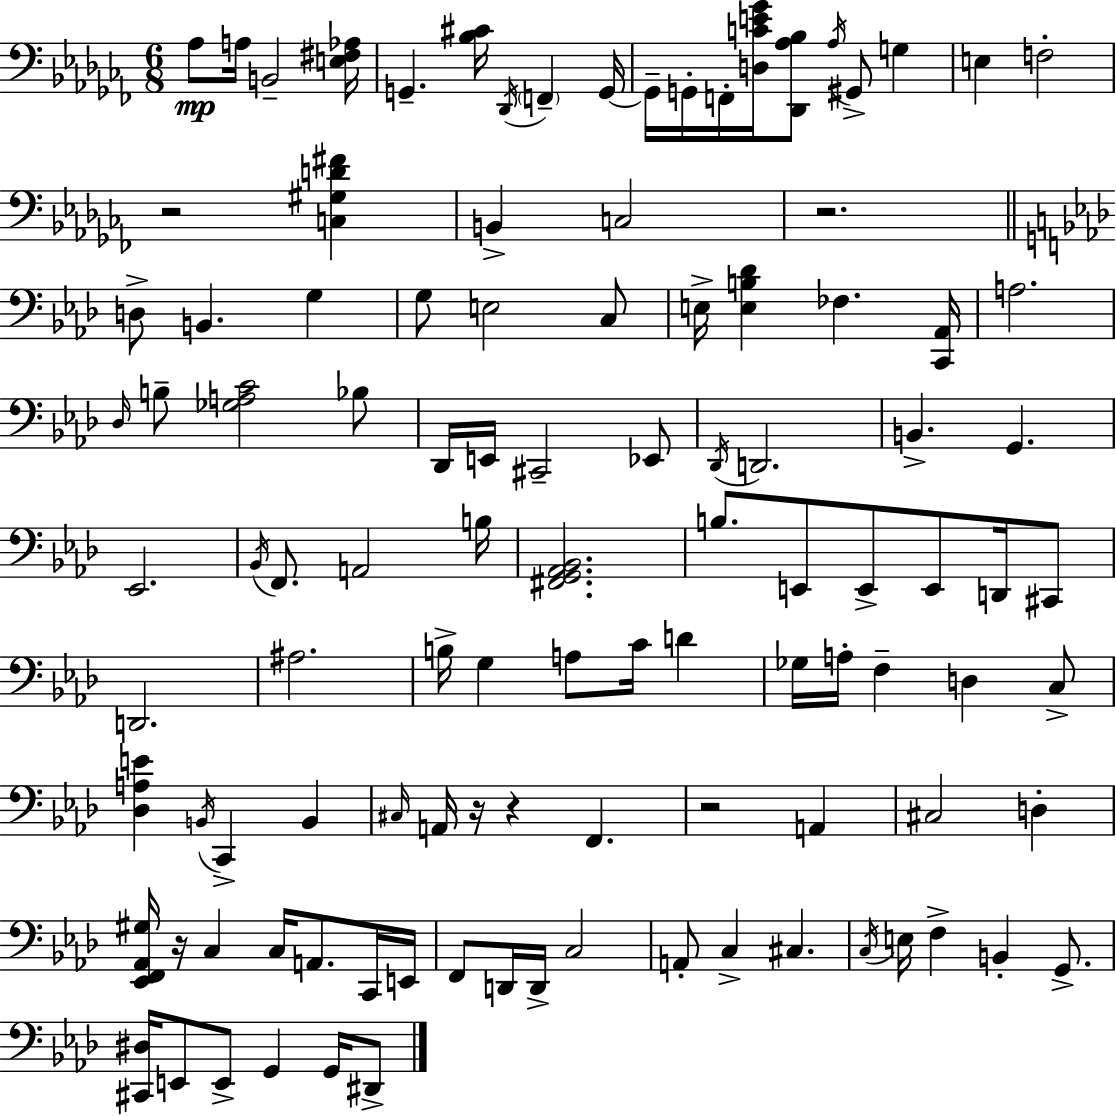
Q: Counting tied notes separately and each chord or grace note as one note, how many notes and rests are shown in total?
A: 109